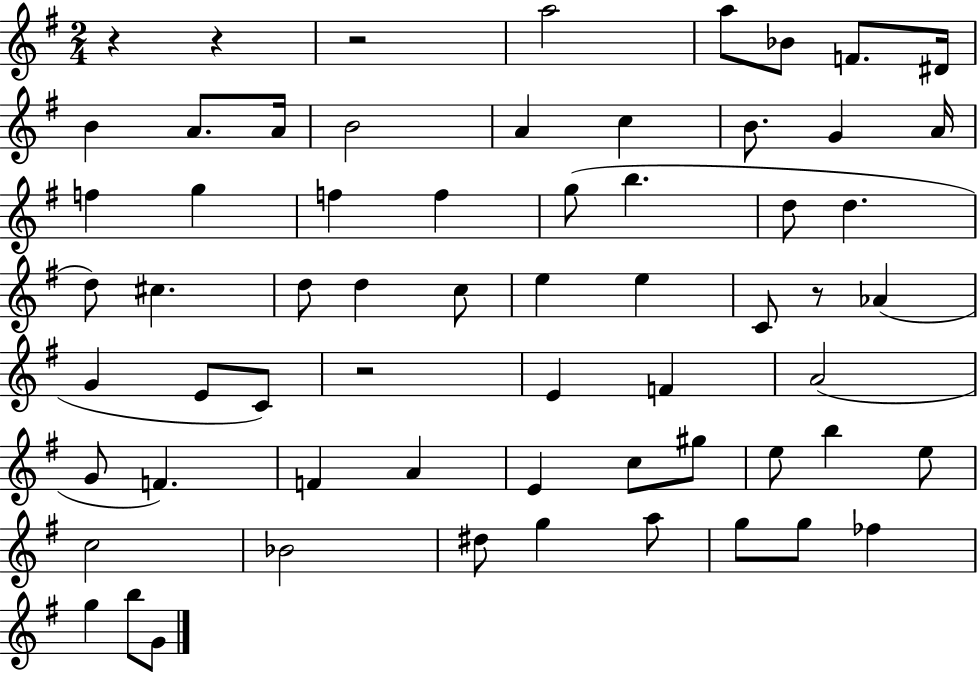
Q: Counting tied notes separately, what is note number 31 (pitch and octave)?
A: Ab4